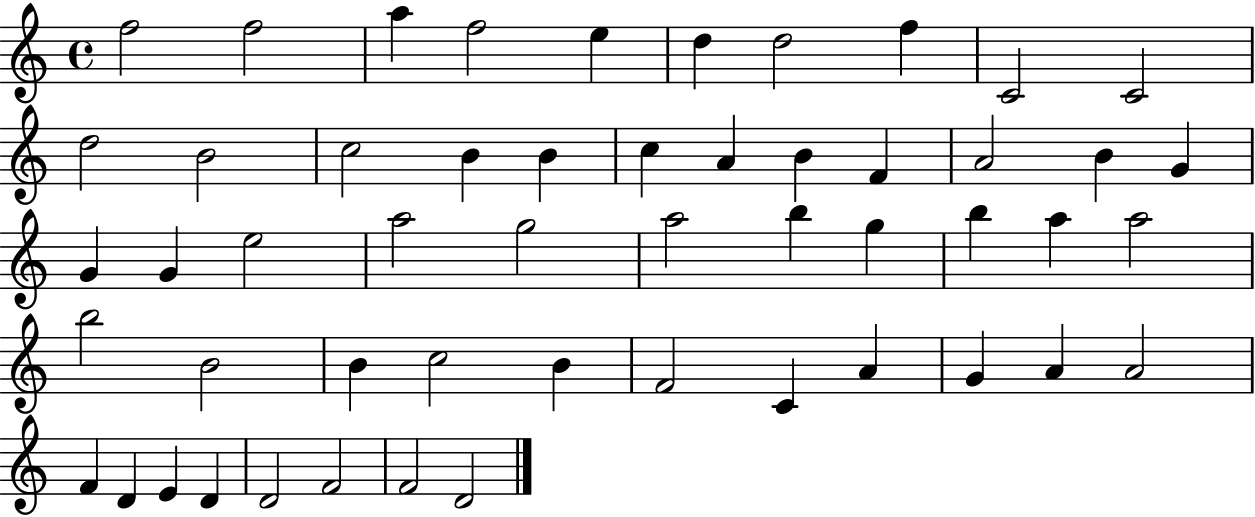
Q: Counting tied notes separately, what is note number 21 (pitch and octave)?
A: B4